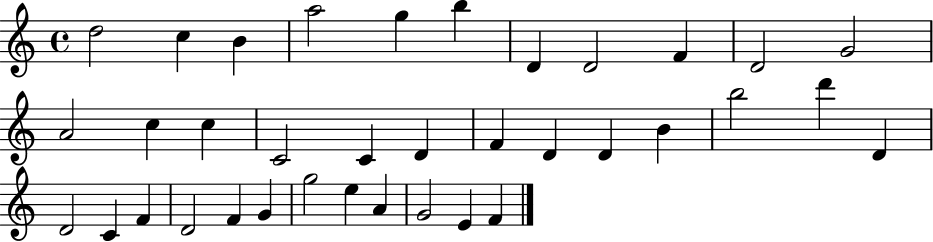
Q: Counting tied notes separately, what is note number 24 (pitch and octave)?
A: D4